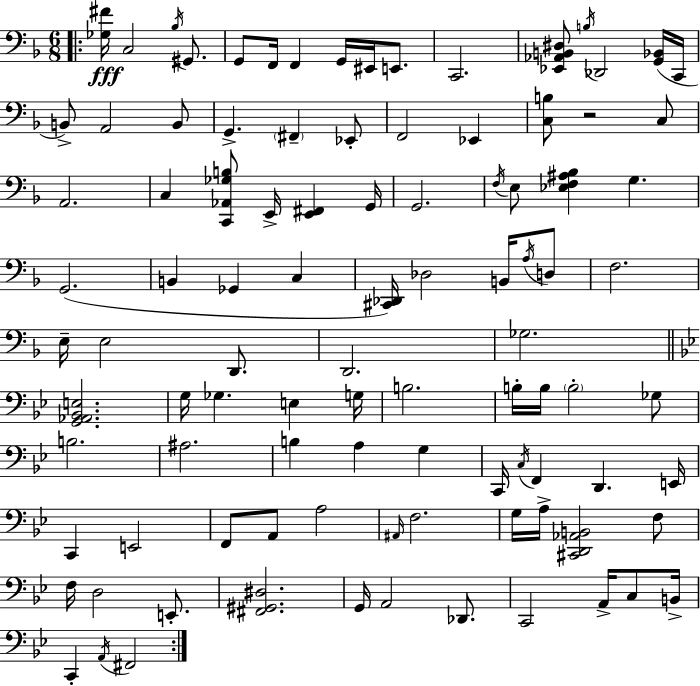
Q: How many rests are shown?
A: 1